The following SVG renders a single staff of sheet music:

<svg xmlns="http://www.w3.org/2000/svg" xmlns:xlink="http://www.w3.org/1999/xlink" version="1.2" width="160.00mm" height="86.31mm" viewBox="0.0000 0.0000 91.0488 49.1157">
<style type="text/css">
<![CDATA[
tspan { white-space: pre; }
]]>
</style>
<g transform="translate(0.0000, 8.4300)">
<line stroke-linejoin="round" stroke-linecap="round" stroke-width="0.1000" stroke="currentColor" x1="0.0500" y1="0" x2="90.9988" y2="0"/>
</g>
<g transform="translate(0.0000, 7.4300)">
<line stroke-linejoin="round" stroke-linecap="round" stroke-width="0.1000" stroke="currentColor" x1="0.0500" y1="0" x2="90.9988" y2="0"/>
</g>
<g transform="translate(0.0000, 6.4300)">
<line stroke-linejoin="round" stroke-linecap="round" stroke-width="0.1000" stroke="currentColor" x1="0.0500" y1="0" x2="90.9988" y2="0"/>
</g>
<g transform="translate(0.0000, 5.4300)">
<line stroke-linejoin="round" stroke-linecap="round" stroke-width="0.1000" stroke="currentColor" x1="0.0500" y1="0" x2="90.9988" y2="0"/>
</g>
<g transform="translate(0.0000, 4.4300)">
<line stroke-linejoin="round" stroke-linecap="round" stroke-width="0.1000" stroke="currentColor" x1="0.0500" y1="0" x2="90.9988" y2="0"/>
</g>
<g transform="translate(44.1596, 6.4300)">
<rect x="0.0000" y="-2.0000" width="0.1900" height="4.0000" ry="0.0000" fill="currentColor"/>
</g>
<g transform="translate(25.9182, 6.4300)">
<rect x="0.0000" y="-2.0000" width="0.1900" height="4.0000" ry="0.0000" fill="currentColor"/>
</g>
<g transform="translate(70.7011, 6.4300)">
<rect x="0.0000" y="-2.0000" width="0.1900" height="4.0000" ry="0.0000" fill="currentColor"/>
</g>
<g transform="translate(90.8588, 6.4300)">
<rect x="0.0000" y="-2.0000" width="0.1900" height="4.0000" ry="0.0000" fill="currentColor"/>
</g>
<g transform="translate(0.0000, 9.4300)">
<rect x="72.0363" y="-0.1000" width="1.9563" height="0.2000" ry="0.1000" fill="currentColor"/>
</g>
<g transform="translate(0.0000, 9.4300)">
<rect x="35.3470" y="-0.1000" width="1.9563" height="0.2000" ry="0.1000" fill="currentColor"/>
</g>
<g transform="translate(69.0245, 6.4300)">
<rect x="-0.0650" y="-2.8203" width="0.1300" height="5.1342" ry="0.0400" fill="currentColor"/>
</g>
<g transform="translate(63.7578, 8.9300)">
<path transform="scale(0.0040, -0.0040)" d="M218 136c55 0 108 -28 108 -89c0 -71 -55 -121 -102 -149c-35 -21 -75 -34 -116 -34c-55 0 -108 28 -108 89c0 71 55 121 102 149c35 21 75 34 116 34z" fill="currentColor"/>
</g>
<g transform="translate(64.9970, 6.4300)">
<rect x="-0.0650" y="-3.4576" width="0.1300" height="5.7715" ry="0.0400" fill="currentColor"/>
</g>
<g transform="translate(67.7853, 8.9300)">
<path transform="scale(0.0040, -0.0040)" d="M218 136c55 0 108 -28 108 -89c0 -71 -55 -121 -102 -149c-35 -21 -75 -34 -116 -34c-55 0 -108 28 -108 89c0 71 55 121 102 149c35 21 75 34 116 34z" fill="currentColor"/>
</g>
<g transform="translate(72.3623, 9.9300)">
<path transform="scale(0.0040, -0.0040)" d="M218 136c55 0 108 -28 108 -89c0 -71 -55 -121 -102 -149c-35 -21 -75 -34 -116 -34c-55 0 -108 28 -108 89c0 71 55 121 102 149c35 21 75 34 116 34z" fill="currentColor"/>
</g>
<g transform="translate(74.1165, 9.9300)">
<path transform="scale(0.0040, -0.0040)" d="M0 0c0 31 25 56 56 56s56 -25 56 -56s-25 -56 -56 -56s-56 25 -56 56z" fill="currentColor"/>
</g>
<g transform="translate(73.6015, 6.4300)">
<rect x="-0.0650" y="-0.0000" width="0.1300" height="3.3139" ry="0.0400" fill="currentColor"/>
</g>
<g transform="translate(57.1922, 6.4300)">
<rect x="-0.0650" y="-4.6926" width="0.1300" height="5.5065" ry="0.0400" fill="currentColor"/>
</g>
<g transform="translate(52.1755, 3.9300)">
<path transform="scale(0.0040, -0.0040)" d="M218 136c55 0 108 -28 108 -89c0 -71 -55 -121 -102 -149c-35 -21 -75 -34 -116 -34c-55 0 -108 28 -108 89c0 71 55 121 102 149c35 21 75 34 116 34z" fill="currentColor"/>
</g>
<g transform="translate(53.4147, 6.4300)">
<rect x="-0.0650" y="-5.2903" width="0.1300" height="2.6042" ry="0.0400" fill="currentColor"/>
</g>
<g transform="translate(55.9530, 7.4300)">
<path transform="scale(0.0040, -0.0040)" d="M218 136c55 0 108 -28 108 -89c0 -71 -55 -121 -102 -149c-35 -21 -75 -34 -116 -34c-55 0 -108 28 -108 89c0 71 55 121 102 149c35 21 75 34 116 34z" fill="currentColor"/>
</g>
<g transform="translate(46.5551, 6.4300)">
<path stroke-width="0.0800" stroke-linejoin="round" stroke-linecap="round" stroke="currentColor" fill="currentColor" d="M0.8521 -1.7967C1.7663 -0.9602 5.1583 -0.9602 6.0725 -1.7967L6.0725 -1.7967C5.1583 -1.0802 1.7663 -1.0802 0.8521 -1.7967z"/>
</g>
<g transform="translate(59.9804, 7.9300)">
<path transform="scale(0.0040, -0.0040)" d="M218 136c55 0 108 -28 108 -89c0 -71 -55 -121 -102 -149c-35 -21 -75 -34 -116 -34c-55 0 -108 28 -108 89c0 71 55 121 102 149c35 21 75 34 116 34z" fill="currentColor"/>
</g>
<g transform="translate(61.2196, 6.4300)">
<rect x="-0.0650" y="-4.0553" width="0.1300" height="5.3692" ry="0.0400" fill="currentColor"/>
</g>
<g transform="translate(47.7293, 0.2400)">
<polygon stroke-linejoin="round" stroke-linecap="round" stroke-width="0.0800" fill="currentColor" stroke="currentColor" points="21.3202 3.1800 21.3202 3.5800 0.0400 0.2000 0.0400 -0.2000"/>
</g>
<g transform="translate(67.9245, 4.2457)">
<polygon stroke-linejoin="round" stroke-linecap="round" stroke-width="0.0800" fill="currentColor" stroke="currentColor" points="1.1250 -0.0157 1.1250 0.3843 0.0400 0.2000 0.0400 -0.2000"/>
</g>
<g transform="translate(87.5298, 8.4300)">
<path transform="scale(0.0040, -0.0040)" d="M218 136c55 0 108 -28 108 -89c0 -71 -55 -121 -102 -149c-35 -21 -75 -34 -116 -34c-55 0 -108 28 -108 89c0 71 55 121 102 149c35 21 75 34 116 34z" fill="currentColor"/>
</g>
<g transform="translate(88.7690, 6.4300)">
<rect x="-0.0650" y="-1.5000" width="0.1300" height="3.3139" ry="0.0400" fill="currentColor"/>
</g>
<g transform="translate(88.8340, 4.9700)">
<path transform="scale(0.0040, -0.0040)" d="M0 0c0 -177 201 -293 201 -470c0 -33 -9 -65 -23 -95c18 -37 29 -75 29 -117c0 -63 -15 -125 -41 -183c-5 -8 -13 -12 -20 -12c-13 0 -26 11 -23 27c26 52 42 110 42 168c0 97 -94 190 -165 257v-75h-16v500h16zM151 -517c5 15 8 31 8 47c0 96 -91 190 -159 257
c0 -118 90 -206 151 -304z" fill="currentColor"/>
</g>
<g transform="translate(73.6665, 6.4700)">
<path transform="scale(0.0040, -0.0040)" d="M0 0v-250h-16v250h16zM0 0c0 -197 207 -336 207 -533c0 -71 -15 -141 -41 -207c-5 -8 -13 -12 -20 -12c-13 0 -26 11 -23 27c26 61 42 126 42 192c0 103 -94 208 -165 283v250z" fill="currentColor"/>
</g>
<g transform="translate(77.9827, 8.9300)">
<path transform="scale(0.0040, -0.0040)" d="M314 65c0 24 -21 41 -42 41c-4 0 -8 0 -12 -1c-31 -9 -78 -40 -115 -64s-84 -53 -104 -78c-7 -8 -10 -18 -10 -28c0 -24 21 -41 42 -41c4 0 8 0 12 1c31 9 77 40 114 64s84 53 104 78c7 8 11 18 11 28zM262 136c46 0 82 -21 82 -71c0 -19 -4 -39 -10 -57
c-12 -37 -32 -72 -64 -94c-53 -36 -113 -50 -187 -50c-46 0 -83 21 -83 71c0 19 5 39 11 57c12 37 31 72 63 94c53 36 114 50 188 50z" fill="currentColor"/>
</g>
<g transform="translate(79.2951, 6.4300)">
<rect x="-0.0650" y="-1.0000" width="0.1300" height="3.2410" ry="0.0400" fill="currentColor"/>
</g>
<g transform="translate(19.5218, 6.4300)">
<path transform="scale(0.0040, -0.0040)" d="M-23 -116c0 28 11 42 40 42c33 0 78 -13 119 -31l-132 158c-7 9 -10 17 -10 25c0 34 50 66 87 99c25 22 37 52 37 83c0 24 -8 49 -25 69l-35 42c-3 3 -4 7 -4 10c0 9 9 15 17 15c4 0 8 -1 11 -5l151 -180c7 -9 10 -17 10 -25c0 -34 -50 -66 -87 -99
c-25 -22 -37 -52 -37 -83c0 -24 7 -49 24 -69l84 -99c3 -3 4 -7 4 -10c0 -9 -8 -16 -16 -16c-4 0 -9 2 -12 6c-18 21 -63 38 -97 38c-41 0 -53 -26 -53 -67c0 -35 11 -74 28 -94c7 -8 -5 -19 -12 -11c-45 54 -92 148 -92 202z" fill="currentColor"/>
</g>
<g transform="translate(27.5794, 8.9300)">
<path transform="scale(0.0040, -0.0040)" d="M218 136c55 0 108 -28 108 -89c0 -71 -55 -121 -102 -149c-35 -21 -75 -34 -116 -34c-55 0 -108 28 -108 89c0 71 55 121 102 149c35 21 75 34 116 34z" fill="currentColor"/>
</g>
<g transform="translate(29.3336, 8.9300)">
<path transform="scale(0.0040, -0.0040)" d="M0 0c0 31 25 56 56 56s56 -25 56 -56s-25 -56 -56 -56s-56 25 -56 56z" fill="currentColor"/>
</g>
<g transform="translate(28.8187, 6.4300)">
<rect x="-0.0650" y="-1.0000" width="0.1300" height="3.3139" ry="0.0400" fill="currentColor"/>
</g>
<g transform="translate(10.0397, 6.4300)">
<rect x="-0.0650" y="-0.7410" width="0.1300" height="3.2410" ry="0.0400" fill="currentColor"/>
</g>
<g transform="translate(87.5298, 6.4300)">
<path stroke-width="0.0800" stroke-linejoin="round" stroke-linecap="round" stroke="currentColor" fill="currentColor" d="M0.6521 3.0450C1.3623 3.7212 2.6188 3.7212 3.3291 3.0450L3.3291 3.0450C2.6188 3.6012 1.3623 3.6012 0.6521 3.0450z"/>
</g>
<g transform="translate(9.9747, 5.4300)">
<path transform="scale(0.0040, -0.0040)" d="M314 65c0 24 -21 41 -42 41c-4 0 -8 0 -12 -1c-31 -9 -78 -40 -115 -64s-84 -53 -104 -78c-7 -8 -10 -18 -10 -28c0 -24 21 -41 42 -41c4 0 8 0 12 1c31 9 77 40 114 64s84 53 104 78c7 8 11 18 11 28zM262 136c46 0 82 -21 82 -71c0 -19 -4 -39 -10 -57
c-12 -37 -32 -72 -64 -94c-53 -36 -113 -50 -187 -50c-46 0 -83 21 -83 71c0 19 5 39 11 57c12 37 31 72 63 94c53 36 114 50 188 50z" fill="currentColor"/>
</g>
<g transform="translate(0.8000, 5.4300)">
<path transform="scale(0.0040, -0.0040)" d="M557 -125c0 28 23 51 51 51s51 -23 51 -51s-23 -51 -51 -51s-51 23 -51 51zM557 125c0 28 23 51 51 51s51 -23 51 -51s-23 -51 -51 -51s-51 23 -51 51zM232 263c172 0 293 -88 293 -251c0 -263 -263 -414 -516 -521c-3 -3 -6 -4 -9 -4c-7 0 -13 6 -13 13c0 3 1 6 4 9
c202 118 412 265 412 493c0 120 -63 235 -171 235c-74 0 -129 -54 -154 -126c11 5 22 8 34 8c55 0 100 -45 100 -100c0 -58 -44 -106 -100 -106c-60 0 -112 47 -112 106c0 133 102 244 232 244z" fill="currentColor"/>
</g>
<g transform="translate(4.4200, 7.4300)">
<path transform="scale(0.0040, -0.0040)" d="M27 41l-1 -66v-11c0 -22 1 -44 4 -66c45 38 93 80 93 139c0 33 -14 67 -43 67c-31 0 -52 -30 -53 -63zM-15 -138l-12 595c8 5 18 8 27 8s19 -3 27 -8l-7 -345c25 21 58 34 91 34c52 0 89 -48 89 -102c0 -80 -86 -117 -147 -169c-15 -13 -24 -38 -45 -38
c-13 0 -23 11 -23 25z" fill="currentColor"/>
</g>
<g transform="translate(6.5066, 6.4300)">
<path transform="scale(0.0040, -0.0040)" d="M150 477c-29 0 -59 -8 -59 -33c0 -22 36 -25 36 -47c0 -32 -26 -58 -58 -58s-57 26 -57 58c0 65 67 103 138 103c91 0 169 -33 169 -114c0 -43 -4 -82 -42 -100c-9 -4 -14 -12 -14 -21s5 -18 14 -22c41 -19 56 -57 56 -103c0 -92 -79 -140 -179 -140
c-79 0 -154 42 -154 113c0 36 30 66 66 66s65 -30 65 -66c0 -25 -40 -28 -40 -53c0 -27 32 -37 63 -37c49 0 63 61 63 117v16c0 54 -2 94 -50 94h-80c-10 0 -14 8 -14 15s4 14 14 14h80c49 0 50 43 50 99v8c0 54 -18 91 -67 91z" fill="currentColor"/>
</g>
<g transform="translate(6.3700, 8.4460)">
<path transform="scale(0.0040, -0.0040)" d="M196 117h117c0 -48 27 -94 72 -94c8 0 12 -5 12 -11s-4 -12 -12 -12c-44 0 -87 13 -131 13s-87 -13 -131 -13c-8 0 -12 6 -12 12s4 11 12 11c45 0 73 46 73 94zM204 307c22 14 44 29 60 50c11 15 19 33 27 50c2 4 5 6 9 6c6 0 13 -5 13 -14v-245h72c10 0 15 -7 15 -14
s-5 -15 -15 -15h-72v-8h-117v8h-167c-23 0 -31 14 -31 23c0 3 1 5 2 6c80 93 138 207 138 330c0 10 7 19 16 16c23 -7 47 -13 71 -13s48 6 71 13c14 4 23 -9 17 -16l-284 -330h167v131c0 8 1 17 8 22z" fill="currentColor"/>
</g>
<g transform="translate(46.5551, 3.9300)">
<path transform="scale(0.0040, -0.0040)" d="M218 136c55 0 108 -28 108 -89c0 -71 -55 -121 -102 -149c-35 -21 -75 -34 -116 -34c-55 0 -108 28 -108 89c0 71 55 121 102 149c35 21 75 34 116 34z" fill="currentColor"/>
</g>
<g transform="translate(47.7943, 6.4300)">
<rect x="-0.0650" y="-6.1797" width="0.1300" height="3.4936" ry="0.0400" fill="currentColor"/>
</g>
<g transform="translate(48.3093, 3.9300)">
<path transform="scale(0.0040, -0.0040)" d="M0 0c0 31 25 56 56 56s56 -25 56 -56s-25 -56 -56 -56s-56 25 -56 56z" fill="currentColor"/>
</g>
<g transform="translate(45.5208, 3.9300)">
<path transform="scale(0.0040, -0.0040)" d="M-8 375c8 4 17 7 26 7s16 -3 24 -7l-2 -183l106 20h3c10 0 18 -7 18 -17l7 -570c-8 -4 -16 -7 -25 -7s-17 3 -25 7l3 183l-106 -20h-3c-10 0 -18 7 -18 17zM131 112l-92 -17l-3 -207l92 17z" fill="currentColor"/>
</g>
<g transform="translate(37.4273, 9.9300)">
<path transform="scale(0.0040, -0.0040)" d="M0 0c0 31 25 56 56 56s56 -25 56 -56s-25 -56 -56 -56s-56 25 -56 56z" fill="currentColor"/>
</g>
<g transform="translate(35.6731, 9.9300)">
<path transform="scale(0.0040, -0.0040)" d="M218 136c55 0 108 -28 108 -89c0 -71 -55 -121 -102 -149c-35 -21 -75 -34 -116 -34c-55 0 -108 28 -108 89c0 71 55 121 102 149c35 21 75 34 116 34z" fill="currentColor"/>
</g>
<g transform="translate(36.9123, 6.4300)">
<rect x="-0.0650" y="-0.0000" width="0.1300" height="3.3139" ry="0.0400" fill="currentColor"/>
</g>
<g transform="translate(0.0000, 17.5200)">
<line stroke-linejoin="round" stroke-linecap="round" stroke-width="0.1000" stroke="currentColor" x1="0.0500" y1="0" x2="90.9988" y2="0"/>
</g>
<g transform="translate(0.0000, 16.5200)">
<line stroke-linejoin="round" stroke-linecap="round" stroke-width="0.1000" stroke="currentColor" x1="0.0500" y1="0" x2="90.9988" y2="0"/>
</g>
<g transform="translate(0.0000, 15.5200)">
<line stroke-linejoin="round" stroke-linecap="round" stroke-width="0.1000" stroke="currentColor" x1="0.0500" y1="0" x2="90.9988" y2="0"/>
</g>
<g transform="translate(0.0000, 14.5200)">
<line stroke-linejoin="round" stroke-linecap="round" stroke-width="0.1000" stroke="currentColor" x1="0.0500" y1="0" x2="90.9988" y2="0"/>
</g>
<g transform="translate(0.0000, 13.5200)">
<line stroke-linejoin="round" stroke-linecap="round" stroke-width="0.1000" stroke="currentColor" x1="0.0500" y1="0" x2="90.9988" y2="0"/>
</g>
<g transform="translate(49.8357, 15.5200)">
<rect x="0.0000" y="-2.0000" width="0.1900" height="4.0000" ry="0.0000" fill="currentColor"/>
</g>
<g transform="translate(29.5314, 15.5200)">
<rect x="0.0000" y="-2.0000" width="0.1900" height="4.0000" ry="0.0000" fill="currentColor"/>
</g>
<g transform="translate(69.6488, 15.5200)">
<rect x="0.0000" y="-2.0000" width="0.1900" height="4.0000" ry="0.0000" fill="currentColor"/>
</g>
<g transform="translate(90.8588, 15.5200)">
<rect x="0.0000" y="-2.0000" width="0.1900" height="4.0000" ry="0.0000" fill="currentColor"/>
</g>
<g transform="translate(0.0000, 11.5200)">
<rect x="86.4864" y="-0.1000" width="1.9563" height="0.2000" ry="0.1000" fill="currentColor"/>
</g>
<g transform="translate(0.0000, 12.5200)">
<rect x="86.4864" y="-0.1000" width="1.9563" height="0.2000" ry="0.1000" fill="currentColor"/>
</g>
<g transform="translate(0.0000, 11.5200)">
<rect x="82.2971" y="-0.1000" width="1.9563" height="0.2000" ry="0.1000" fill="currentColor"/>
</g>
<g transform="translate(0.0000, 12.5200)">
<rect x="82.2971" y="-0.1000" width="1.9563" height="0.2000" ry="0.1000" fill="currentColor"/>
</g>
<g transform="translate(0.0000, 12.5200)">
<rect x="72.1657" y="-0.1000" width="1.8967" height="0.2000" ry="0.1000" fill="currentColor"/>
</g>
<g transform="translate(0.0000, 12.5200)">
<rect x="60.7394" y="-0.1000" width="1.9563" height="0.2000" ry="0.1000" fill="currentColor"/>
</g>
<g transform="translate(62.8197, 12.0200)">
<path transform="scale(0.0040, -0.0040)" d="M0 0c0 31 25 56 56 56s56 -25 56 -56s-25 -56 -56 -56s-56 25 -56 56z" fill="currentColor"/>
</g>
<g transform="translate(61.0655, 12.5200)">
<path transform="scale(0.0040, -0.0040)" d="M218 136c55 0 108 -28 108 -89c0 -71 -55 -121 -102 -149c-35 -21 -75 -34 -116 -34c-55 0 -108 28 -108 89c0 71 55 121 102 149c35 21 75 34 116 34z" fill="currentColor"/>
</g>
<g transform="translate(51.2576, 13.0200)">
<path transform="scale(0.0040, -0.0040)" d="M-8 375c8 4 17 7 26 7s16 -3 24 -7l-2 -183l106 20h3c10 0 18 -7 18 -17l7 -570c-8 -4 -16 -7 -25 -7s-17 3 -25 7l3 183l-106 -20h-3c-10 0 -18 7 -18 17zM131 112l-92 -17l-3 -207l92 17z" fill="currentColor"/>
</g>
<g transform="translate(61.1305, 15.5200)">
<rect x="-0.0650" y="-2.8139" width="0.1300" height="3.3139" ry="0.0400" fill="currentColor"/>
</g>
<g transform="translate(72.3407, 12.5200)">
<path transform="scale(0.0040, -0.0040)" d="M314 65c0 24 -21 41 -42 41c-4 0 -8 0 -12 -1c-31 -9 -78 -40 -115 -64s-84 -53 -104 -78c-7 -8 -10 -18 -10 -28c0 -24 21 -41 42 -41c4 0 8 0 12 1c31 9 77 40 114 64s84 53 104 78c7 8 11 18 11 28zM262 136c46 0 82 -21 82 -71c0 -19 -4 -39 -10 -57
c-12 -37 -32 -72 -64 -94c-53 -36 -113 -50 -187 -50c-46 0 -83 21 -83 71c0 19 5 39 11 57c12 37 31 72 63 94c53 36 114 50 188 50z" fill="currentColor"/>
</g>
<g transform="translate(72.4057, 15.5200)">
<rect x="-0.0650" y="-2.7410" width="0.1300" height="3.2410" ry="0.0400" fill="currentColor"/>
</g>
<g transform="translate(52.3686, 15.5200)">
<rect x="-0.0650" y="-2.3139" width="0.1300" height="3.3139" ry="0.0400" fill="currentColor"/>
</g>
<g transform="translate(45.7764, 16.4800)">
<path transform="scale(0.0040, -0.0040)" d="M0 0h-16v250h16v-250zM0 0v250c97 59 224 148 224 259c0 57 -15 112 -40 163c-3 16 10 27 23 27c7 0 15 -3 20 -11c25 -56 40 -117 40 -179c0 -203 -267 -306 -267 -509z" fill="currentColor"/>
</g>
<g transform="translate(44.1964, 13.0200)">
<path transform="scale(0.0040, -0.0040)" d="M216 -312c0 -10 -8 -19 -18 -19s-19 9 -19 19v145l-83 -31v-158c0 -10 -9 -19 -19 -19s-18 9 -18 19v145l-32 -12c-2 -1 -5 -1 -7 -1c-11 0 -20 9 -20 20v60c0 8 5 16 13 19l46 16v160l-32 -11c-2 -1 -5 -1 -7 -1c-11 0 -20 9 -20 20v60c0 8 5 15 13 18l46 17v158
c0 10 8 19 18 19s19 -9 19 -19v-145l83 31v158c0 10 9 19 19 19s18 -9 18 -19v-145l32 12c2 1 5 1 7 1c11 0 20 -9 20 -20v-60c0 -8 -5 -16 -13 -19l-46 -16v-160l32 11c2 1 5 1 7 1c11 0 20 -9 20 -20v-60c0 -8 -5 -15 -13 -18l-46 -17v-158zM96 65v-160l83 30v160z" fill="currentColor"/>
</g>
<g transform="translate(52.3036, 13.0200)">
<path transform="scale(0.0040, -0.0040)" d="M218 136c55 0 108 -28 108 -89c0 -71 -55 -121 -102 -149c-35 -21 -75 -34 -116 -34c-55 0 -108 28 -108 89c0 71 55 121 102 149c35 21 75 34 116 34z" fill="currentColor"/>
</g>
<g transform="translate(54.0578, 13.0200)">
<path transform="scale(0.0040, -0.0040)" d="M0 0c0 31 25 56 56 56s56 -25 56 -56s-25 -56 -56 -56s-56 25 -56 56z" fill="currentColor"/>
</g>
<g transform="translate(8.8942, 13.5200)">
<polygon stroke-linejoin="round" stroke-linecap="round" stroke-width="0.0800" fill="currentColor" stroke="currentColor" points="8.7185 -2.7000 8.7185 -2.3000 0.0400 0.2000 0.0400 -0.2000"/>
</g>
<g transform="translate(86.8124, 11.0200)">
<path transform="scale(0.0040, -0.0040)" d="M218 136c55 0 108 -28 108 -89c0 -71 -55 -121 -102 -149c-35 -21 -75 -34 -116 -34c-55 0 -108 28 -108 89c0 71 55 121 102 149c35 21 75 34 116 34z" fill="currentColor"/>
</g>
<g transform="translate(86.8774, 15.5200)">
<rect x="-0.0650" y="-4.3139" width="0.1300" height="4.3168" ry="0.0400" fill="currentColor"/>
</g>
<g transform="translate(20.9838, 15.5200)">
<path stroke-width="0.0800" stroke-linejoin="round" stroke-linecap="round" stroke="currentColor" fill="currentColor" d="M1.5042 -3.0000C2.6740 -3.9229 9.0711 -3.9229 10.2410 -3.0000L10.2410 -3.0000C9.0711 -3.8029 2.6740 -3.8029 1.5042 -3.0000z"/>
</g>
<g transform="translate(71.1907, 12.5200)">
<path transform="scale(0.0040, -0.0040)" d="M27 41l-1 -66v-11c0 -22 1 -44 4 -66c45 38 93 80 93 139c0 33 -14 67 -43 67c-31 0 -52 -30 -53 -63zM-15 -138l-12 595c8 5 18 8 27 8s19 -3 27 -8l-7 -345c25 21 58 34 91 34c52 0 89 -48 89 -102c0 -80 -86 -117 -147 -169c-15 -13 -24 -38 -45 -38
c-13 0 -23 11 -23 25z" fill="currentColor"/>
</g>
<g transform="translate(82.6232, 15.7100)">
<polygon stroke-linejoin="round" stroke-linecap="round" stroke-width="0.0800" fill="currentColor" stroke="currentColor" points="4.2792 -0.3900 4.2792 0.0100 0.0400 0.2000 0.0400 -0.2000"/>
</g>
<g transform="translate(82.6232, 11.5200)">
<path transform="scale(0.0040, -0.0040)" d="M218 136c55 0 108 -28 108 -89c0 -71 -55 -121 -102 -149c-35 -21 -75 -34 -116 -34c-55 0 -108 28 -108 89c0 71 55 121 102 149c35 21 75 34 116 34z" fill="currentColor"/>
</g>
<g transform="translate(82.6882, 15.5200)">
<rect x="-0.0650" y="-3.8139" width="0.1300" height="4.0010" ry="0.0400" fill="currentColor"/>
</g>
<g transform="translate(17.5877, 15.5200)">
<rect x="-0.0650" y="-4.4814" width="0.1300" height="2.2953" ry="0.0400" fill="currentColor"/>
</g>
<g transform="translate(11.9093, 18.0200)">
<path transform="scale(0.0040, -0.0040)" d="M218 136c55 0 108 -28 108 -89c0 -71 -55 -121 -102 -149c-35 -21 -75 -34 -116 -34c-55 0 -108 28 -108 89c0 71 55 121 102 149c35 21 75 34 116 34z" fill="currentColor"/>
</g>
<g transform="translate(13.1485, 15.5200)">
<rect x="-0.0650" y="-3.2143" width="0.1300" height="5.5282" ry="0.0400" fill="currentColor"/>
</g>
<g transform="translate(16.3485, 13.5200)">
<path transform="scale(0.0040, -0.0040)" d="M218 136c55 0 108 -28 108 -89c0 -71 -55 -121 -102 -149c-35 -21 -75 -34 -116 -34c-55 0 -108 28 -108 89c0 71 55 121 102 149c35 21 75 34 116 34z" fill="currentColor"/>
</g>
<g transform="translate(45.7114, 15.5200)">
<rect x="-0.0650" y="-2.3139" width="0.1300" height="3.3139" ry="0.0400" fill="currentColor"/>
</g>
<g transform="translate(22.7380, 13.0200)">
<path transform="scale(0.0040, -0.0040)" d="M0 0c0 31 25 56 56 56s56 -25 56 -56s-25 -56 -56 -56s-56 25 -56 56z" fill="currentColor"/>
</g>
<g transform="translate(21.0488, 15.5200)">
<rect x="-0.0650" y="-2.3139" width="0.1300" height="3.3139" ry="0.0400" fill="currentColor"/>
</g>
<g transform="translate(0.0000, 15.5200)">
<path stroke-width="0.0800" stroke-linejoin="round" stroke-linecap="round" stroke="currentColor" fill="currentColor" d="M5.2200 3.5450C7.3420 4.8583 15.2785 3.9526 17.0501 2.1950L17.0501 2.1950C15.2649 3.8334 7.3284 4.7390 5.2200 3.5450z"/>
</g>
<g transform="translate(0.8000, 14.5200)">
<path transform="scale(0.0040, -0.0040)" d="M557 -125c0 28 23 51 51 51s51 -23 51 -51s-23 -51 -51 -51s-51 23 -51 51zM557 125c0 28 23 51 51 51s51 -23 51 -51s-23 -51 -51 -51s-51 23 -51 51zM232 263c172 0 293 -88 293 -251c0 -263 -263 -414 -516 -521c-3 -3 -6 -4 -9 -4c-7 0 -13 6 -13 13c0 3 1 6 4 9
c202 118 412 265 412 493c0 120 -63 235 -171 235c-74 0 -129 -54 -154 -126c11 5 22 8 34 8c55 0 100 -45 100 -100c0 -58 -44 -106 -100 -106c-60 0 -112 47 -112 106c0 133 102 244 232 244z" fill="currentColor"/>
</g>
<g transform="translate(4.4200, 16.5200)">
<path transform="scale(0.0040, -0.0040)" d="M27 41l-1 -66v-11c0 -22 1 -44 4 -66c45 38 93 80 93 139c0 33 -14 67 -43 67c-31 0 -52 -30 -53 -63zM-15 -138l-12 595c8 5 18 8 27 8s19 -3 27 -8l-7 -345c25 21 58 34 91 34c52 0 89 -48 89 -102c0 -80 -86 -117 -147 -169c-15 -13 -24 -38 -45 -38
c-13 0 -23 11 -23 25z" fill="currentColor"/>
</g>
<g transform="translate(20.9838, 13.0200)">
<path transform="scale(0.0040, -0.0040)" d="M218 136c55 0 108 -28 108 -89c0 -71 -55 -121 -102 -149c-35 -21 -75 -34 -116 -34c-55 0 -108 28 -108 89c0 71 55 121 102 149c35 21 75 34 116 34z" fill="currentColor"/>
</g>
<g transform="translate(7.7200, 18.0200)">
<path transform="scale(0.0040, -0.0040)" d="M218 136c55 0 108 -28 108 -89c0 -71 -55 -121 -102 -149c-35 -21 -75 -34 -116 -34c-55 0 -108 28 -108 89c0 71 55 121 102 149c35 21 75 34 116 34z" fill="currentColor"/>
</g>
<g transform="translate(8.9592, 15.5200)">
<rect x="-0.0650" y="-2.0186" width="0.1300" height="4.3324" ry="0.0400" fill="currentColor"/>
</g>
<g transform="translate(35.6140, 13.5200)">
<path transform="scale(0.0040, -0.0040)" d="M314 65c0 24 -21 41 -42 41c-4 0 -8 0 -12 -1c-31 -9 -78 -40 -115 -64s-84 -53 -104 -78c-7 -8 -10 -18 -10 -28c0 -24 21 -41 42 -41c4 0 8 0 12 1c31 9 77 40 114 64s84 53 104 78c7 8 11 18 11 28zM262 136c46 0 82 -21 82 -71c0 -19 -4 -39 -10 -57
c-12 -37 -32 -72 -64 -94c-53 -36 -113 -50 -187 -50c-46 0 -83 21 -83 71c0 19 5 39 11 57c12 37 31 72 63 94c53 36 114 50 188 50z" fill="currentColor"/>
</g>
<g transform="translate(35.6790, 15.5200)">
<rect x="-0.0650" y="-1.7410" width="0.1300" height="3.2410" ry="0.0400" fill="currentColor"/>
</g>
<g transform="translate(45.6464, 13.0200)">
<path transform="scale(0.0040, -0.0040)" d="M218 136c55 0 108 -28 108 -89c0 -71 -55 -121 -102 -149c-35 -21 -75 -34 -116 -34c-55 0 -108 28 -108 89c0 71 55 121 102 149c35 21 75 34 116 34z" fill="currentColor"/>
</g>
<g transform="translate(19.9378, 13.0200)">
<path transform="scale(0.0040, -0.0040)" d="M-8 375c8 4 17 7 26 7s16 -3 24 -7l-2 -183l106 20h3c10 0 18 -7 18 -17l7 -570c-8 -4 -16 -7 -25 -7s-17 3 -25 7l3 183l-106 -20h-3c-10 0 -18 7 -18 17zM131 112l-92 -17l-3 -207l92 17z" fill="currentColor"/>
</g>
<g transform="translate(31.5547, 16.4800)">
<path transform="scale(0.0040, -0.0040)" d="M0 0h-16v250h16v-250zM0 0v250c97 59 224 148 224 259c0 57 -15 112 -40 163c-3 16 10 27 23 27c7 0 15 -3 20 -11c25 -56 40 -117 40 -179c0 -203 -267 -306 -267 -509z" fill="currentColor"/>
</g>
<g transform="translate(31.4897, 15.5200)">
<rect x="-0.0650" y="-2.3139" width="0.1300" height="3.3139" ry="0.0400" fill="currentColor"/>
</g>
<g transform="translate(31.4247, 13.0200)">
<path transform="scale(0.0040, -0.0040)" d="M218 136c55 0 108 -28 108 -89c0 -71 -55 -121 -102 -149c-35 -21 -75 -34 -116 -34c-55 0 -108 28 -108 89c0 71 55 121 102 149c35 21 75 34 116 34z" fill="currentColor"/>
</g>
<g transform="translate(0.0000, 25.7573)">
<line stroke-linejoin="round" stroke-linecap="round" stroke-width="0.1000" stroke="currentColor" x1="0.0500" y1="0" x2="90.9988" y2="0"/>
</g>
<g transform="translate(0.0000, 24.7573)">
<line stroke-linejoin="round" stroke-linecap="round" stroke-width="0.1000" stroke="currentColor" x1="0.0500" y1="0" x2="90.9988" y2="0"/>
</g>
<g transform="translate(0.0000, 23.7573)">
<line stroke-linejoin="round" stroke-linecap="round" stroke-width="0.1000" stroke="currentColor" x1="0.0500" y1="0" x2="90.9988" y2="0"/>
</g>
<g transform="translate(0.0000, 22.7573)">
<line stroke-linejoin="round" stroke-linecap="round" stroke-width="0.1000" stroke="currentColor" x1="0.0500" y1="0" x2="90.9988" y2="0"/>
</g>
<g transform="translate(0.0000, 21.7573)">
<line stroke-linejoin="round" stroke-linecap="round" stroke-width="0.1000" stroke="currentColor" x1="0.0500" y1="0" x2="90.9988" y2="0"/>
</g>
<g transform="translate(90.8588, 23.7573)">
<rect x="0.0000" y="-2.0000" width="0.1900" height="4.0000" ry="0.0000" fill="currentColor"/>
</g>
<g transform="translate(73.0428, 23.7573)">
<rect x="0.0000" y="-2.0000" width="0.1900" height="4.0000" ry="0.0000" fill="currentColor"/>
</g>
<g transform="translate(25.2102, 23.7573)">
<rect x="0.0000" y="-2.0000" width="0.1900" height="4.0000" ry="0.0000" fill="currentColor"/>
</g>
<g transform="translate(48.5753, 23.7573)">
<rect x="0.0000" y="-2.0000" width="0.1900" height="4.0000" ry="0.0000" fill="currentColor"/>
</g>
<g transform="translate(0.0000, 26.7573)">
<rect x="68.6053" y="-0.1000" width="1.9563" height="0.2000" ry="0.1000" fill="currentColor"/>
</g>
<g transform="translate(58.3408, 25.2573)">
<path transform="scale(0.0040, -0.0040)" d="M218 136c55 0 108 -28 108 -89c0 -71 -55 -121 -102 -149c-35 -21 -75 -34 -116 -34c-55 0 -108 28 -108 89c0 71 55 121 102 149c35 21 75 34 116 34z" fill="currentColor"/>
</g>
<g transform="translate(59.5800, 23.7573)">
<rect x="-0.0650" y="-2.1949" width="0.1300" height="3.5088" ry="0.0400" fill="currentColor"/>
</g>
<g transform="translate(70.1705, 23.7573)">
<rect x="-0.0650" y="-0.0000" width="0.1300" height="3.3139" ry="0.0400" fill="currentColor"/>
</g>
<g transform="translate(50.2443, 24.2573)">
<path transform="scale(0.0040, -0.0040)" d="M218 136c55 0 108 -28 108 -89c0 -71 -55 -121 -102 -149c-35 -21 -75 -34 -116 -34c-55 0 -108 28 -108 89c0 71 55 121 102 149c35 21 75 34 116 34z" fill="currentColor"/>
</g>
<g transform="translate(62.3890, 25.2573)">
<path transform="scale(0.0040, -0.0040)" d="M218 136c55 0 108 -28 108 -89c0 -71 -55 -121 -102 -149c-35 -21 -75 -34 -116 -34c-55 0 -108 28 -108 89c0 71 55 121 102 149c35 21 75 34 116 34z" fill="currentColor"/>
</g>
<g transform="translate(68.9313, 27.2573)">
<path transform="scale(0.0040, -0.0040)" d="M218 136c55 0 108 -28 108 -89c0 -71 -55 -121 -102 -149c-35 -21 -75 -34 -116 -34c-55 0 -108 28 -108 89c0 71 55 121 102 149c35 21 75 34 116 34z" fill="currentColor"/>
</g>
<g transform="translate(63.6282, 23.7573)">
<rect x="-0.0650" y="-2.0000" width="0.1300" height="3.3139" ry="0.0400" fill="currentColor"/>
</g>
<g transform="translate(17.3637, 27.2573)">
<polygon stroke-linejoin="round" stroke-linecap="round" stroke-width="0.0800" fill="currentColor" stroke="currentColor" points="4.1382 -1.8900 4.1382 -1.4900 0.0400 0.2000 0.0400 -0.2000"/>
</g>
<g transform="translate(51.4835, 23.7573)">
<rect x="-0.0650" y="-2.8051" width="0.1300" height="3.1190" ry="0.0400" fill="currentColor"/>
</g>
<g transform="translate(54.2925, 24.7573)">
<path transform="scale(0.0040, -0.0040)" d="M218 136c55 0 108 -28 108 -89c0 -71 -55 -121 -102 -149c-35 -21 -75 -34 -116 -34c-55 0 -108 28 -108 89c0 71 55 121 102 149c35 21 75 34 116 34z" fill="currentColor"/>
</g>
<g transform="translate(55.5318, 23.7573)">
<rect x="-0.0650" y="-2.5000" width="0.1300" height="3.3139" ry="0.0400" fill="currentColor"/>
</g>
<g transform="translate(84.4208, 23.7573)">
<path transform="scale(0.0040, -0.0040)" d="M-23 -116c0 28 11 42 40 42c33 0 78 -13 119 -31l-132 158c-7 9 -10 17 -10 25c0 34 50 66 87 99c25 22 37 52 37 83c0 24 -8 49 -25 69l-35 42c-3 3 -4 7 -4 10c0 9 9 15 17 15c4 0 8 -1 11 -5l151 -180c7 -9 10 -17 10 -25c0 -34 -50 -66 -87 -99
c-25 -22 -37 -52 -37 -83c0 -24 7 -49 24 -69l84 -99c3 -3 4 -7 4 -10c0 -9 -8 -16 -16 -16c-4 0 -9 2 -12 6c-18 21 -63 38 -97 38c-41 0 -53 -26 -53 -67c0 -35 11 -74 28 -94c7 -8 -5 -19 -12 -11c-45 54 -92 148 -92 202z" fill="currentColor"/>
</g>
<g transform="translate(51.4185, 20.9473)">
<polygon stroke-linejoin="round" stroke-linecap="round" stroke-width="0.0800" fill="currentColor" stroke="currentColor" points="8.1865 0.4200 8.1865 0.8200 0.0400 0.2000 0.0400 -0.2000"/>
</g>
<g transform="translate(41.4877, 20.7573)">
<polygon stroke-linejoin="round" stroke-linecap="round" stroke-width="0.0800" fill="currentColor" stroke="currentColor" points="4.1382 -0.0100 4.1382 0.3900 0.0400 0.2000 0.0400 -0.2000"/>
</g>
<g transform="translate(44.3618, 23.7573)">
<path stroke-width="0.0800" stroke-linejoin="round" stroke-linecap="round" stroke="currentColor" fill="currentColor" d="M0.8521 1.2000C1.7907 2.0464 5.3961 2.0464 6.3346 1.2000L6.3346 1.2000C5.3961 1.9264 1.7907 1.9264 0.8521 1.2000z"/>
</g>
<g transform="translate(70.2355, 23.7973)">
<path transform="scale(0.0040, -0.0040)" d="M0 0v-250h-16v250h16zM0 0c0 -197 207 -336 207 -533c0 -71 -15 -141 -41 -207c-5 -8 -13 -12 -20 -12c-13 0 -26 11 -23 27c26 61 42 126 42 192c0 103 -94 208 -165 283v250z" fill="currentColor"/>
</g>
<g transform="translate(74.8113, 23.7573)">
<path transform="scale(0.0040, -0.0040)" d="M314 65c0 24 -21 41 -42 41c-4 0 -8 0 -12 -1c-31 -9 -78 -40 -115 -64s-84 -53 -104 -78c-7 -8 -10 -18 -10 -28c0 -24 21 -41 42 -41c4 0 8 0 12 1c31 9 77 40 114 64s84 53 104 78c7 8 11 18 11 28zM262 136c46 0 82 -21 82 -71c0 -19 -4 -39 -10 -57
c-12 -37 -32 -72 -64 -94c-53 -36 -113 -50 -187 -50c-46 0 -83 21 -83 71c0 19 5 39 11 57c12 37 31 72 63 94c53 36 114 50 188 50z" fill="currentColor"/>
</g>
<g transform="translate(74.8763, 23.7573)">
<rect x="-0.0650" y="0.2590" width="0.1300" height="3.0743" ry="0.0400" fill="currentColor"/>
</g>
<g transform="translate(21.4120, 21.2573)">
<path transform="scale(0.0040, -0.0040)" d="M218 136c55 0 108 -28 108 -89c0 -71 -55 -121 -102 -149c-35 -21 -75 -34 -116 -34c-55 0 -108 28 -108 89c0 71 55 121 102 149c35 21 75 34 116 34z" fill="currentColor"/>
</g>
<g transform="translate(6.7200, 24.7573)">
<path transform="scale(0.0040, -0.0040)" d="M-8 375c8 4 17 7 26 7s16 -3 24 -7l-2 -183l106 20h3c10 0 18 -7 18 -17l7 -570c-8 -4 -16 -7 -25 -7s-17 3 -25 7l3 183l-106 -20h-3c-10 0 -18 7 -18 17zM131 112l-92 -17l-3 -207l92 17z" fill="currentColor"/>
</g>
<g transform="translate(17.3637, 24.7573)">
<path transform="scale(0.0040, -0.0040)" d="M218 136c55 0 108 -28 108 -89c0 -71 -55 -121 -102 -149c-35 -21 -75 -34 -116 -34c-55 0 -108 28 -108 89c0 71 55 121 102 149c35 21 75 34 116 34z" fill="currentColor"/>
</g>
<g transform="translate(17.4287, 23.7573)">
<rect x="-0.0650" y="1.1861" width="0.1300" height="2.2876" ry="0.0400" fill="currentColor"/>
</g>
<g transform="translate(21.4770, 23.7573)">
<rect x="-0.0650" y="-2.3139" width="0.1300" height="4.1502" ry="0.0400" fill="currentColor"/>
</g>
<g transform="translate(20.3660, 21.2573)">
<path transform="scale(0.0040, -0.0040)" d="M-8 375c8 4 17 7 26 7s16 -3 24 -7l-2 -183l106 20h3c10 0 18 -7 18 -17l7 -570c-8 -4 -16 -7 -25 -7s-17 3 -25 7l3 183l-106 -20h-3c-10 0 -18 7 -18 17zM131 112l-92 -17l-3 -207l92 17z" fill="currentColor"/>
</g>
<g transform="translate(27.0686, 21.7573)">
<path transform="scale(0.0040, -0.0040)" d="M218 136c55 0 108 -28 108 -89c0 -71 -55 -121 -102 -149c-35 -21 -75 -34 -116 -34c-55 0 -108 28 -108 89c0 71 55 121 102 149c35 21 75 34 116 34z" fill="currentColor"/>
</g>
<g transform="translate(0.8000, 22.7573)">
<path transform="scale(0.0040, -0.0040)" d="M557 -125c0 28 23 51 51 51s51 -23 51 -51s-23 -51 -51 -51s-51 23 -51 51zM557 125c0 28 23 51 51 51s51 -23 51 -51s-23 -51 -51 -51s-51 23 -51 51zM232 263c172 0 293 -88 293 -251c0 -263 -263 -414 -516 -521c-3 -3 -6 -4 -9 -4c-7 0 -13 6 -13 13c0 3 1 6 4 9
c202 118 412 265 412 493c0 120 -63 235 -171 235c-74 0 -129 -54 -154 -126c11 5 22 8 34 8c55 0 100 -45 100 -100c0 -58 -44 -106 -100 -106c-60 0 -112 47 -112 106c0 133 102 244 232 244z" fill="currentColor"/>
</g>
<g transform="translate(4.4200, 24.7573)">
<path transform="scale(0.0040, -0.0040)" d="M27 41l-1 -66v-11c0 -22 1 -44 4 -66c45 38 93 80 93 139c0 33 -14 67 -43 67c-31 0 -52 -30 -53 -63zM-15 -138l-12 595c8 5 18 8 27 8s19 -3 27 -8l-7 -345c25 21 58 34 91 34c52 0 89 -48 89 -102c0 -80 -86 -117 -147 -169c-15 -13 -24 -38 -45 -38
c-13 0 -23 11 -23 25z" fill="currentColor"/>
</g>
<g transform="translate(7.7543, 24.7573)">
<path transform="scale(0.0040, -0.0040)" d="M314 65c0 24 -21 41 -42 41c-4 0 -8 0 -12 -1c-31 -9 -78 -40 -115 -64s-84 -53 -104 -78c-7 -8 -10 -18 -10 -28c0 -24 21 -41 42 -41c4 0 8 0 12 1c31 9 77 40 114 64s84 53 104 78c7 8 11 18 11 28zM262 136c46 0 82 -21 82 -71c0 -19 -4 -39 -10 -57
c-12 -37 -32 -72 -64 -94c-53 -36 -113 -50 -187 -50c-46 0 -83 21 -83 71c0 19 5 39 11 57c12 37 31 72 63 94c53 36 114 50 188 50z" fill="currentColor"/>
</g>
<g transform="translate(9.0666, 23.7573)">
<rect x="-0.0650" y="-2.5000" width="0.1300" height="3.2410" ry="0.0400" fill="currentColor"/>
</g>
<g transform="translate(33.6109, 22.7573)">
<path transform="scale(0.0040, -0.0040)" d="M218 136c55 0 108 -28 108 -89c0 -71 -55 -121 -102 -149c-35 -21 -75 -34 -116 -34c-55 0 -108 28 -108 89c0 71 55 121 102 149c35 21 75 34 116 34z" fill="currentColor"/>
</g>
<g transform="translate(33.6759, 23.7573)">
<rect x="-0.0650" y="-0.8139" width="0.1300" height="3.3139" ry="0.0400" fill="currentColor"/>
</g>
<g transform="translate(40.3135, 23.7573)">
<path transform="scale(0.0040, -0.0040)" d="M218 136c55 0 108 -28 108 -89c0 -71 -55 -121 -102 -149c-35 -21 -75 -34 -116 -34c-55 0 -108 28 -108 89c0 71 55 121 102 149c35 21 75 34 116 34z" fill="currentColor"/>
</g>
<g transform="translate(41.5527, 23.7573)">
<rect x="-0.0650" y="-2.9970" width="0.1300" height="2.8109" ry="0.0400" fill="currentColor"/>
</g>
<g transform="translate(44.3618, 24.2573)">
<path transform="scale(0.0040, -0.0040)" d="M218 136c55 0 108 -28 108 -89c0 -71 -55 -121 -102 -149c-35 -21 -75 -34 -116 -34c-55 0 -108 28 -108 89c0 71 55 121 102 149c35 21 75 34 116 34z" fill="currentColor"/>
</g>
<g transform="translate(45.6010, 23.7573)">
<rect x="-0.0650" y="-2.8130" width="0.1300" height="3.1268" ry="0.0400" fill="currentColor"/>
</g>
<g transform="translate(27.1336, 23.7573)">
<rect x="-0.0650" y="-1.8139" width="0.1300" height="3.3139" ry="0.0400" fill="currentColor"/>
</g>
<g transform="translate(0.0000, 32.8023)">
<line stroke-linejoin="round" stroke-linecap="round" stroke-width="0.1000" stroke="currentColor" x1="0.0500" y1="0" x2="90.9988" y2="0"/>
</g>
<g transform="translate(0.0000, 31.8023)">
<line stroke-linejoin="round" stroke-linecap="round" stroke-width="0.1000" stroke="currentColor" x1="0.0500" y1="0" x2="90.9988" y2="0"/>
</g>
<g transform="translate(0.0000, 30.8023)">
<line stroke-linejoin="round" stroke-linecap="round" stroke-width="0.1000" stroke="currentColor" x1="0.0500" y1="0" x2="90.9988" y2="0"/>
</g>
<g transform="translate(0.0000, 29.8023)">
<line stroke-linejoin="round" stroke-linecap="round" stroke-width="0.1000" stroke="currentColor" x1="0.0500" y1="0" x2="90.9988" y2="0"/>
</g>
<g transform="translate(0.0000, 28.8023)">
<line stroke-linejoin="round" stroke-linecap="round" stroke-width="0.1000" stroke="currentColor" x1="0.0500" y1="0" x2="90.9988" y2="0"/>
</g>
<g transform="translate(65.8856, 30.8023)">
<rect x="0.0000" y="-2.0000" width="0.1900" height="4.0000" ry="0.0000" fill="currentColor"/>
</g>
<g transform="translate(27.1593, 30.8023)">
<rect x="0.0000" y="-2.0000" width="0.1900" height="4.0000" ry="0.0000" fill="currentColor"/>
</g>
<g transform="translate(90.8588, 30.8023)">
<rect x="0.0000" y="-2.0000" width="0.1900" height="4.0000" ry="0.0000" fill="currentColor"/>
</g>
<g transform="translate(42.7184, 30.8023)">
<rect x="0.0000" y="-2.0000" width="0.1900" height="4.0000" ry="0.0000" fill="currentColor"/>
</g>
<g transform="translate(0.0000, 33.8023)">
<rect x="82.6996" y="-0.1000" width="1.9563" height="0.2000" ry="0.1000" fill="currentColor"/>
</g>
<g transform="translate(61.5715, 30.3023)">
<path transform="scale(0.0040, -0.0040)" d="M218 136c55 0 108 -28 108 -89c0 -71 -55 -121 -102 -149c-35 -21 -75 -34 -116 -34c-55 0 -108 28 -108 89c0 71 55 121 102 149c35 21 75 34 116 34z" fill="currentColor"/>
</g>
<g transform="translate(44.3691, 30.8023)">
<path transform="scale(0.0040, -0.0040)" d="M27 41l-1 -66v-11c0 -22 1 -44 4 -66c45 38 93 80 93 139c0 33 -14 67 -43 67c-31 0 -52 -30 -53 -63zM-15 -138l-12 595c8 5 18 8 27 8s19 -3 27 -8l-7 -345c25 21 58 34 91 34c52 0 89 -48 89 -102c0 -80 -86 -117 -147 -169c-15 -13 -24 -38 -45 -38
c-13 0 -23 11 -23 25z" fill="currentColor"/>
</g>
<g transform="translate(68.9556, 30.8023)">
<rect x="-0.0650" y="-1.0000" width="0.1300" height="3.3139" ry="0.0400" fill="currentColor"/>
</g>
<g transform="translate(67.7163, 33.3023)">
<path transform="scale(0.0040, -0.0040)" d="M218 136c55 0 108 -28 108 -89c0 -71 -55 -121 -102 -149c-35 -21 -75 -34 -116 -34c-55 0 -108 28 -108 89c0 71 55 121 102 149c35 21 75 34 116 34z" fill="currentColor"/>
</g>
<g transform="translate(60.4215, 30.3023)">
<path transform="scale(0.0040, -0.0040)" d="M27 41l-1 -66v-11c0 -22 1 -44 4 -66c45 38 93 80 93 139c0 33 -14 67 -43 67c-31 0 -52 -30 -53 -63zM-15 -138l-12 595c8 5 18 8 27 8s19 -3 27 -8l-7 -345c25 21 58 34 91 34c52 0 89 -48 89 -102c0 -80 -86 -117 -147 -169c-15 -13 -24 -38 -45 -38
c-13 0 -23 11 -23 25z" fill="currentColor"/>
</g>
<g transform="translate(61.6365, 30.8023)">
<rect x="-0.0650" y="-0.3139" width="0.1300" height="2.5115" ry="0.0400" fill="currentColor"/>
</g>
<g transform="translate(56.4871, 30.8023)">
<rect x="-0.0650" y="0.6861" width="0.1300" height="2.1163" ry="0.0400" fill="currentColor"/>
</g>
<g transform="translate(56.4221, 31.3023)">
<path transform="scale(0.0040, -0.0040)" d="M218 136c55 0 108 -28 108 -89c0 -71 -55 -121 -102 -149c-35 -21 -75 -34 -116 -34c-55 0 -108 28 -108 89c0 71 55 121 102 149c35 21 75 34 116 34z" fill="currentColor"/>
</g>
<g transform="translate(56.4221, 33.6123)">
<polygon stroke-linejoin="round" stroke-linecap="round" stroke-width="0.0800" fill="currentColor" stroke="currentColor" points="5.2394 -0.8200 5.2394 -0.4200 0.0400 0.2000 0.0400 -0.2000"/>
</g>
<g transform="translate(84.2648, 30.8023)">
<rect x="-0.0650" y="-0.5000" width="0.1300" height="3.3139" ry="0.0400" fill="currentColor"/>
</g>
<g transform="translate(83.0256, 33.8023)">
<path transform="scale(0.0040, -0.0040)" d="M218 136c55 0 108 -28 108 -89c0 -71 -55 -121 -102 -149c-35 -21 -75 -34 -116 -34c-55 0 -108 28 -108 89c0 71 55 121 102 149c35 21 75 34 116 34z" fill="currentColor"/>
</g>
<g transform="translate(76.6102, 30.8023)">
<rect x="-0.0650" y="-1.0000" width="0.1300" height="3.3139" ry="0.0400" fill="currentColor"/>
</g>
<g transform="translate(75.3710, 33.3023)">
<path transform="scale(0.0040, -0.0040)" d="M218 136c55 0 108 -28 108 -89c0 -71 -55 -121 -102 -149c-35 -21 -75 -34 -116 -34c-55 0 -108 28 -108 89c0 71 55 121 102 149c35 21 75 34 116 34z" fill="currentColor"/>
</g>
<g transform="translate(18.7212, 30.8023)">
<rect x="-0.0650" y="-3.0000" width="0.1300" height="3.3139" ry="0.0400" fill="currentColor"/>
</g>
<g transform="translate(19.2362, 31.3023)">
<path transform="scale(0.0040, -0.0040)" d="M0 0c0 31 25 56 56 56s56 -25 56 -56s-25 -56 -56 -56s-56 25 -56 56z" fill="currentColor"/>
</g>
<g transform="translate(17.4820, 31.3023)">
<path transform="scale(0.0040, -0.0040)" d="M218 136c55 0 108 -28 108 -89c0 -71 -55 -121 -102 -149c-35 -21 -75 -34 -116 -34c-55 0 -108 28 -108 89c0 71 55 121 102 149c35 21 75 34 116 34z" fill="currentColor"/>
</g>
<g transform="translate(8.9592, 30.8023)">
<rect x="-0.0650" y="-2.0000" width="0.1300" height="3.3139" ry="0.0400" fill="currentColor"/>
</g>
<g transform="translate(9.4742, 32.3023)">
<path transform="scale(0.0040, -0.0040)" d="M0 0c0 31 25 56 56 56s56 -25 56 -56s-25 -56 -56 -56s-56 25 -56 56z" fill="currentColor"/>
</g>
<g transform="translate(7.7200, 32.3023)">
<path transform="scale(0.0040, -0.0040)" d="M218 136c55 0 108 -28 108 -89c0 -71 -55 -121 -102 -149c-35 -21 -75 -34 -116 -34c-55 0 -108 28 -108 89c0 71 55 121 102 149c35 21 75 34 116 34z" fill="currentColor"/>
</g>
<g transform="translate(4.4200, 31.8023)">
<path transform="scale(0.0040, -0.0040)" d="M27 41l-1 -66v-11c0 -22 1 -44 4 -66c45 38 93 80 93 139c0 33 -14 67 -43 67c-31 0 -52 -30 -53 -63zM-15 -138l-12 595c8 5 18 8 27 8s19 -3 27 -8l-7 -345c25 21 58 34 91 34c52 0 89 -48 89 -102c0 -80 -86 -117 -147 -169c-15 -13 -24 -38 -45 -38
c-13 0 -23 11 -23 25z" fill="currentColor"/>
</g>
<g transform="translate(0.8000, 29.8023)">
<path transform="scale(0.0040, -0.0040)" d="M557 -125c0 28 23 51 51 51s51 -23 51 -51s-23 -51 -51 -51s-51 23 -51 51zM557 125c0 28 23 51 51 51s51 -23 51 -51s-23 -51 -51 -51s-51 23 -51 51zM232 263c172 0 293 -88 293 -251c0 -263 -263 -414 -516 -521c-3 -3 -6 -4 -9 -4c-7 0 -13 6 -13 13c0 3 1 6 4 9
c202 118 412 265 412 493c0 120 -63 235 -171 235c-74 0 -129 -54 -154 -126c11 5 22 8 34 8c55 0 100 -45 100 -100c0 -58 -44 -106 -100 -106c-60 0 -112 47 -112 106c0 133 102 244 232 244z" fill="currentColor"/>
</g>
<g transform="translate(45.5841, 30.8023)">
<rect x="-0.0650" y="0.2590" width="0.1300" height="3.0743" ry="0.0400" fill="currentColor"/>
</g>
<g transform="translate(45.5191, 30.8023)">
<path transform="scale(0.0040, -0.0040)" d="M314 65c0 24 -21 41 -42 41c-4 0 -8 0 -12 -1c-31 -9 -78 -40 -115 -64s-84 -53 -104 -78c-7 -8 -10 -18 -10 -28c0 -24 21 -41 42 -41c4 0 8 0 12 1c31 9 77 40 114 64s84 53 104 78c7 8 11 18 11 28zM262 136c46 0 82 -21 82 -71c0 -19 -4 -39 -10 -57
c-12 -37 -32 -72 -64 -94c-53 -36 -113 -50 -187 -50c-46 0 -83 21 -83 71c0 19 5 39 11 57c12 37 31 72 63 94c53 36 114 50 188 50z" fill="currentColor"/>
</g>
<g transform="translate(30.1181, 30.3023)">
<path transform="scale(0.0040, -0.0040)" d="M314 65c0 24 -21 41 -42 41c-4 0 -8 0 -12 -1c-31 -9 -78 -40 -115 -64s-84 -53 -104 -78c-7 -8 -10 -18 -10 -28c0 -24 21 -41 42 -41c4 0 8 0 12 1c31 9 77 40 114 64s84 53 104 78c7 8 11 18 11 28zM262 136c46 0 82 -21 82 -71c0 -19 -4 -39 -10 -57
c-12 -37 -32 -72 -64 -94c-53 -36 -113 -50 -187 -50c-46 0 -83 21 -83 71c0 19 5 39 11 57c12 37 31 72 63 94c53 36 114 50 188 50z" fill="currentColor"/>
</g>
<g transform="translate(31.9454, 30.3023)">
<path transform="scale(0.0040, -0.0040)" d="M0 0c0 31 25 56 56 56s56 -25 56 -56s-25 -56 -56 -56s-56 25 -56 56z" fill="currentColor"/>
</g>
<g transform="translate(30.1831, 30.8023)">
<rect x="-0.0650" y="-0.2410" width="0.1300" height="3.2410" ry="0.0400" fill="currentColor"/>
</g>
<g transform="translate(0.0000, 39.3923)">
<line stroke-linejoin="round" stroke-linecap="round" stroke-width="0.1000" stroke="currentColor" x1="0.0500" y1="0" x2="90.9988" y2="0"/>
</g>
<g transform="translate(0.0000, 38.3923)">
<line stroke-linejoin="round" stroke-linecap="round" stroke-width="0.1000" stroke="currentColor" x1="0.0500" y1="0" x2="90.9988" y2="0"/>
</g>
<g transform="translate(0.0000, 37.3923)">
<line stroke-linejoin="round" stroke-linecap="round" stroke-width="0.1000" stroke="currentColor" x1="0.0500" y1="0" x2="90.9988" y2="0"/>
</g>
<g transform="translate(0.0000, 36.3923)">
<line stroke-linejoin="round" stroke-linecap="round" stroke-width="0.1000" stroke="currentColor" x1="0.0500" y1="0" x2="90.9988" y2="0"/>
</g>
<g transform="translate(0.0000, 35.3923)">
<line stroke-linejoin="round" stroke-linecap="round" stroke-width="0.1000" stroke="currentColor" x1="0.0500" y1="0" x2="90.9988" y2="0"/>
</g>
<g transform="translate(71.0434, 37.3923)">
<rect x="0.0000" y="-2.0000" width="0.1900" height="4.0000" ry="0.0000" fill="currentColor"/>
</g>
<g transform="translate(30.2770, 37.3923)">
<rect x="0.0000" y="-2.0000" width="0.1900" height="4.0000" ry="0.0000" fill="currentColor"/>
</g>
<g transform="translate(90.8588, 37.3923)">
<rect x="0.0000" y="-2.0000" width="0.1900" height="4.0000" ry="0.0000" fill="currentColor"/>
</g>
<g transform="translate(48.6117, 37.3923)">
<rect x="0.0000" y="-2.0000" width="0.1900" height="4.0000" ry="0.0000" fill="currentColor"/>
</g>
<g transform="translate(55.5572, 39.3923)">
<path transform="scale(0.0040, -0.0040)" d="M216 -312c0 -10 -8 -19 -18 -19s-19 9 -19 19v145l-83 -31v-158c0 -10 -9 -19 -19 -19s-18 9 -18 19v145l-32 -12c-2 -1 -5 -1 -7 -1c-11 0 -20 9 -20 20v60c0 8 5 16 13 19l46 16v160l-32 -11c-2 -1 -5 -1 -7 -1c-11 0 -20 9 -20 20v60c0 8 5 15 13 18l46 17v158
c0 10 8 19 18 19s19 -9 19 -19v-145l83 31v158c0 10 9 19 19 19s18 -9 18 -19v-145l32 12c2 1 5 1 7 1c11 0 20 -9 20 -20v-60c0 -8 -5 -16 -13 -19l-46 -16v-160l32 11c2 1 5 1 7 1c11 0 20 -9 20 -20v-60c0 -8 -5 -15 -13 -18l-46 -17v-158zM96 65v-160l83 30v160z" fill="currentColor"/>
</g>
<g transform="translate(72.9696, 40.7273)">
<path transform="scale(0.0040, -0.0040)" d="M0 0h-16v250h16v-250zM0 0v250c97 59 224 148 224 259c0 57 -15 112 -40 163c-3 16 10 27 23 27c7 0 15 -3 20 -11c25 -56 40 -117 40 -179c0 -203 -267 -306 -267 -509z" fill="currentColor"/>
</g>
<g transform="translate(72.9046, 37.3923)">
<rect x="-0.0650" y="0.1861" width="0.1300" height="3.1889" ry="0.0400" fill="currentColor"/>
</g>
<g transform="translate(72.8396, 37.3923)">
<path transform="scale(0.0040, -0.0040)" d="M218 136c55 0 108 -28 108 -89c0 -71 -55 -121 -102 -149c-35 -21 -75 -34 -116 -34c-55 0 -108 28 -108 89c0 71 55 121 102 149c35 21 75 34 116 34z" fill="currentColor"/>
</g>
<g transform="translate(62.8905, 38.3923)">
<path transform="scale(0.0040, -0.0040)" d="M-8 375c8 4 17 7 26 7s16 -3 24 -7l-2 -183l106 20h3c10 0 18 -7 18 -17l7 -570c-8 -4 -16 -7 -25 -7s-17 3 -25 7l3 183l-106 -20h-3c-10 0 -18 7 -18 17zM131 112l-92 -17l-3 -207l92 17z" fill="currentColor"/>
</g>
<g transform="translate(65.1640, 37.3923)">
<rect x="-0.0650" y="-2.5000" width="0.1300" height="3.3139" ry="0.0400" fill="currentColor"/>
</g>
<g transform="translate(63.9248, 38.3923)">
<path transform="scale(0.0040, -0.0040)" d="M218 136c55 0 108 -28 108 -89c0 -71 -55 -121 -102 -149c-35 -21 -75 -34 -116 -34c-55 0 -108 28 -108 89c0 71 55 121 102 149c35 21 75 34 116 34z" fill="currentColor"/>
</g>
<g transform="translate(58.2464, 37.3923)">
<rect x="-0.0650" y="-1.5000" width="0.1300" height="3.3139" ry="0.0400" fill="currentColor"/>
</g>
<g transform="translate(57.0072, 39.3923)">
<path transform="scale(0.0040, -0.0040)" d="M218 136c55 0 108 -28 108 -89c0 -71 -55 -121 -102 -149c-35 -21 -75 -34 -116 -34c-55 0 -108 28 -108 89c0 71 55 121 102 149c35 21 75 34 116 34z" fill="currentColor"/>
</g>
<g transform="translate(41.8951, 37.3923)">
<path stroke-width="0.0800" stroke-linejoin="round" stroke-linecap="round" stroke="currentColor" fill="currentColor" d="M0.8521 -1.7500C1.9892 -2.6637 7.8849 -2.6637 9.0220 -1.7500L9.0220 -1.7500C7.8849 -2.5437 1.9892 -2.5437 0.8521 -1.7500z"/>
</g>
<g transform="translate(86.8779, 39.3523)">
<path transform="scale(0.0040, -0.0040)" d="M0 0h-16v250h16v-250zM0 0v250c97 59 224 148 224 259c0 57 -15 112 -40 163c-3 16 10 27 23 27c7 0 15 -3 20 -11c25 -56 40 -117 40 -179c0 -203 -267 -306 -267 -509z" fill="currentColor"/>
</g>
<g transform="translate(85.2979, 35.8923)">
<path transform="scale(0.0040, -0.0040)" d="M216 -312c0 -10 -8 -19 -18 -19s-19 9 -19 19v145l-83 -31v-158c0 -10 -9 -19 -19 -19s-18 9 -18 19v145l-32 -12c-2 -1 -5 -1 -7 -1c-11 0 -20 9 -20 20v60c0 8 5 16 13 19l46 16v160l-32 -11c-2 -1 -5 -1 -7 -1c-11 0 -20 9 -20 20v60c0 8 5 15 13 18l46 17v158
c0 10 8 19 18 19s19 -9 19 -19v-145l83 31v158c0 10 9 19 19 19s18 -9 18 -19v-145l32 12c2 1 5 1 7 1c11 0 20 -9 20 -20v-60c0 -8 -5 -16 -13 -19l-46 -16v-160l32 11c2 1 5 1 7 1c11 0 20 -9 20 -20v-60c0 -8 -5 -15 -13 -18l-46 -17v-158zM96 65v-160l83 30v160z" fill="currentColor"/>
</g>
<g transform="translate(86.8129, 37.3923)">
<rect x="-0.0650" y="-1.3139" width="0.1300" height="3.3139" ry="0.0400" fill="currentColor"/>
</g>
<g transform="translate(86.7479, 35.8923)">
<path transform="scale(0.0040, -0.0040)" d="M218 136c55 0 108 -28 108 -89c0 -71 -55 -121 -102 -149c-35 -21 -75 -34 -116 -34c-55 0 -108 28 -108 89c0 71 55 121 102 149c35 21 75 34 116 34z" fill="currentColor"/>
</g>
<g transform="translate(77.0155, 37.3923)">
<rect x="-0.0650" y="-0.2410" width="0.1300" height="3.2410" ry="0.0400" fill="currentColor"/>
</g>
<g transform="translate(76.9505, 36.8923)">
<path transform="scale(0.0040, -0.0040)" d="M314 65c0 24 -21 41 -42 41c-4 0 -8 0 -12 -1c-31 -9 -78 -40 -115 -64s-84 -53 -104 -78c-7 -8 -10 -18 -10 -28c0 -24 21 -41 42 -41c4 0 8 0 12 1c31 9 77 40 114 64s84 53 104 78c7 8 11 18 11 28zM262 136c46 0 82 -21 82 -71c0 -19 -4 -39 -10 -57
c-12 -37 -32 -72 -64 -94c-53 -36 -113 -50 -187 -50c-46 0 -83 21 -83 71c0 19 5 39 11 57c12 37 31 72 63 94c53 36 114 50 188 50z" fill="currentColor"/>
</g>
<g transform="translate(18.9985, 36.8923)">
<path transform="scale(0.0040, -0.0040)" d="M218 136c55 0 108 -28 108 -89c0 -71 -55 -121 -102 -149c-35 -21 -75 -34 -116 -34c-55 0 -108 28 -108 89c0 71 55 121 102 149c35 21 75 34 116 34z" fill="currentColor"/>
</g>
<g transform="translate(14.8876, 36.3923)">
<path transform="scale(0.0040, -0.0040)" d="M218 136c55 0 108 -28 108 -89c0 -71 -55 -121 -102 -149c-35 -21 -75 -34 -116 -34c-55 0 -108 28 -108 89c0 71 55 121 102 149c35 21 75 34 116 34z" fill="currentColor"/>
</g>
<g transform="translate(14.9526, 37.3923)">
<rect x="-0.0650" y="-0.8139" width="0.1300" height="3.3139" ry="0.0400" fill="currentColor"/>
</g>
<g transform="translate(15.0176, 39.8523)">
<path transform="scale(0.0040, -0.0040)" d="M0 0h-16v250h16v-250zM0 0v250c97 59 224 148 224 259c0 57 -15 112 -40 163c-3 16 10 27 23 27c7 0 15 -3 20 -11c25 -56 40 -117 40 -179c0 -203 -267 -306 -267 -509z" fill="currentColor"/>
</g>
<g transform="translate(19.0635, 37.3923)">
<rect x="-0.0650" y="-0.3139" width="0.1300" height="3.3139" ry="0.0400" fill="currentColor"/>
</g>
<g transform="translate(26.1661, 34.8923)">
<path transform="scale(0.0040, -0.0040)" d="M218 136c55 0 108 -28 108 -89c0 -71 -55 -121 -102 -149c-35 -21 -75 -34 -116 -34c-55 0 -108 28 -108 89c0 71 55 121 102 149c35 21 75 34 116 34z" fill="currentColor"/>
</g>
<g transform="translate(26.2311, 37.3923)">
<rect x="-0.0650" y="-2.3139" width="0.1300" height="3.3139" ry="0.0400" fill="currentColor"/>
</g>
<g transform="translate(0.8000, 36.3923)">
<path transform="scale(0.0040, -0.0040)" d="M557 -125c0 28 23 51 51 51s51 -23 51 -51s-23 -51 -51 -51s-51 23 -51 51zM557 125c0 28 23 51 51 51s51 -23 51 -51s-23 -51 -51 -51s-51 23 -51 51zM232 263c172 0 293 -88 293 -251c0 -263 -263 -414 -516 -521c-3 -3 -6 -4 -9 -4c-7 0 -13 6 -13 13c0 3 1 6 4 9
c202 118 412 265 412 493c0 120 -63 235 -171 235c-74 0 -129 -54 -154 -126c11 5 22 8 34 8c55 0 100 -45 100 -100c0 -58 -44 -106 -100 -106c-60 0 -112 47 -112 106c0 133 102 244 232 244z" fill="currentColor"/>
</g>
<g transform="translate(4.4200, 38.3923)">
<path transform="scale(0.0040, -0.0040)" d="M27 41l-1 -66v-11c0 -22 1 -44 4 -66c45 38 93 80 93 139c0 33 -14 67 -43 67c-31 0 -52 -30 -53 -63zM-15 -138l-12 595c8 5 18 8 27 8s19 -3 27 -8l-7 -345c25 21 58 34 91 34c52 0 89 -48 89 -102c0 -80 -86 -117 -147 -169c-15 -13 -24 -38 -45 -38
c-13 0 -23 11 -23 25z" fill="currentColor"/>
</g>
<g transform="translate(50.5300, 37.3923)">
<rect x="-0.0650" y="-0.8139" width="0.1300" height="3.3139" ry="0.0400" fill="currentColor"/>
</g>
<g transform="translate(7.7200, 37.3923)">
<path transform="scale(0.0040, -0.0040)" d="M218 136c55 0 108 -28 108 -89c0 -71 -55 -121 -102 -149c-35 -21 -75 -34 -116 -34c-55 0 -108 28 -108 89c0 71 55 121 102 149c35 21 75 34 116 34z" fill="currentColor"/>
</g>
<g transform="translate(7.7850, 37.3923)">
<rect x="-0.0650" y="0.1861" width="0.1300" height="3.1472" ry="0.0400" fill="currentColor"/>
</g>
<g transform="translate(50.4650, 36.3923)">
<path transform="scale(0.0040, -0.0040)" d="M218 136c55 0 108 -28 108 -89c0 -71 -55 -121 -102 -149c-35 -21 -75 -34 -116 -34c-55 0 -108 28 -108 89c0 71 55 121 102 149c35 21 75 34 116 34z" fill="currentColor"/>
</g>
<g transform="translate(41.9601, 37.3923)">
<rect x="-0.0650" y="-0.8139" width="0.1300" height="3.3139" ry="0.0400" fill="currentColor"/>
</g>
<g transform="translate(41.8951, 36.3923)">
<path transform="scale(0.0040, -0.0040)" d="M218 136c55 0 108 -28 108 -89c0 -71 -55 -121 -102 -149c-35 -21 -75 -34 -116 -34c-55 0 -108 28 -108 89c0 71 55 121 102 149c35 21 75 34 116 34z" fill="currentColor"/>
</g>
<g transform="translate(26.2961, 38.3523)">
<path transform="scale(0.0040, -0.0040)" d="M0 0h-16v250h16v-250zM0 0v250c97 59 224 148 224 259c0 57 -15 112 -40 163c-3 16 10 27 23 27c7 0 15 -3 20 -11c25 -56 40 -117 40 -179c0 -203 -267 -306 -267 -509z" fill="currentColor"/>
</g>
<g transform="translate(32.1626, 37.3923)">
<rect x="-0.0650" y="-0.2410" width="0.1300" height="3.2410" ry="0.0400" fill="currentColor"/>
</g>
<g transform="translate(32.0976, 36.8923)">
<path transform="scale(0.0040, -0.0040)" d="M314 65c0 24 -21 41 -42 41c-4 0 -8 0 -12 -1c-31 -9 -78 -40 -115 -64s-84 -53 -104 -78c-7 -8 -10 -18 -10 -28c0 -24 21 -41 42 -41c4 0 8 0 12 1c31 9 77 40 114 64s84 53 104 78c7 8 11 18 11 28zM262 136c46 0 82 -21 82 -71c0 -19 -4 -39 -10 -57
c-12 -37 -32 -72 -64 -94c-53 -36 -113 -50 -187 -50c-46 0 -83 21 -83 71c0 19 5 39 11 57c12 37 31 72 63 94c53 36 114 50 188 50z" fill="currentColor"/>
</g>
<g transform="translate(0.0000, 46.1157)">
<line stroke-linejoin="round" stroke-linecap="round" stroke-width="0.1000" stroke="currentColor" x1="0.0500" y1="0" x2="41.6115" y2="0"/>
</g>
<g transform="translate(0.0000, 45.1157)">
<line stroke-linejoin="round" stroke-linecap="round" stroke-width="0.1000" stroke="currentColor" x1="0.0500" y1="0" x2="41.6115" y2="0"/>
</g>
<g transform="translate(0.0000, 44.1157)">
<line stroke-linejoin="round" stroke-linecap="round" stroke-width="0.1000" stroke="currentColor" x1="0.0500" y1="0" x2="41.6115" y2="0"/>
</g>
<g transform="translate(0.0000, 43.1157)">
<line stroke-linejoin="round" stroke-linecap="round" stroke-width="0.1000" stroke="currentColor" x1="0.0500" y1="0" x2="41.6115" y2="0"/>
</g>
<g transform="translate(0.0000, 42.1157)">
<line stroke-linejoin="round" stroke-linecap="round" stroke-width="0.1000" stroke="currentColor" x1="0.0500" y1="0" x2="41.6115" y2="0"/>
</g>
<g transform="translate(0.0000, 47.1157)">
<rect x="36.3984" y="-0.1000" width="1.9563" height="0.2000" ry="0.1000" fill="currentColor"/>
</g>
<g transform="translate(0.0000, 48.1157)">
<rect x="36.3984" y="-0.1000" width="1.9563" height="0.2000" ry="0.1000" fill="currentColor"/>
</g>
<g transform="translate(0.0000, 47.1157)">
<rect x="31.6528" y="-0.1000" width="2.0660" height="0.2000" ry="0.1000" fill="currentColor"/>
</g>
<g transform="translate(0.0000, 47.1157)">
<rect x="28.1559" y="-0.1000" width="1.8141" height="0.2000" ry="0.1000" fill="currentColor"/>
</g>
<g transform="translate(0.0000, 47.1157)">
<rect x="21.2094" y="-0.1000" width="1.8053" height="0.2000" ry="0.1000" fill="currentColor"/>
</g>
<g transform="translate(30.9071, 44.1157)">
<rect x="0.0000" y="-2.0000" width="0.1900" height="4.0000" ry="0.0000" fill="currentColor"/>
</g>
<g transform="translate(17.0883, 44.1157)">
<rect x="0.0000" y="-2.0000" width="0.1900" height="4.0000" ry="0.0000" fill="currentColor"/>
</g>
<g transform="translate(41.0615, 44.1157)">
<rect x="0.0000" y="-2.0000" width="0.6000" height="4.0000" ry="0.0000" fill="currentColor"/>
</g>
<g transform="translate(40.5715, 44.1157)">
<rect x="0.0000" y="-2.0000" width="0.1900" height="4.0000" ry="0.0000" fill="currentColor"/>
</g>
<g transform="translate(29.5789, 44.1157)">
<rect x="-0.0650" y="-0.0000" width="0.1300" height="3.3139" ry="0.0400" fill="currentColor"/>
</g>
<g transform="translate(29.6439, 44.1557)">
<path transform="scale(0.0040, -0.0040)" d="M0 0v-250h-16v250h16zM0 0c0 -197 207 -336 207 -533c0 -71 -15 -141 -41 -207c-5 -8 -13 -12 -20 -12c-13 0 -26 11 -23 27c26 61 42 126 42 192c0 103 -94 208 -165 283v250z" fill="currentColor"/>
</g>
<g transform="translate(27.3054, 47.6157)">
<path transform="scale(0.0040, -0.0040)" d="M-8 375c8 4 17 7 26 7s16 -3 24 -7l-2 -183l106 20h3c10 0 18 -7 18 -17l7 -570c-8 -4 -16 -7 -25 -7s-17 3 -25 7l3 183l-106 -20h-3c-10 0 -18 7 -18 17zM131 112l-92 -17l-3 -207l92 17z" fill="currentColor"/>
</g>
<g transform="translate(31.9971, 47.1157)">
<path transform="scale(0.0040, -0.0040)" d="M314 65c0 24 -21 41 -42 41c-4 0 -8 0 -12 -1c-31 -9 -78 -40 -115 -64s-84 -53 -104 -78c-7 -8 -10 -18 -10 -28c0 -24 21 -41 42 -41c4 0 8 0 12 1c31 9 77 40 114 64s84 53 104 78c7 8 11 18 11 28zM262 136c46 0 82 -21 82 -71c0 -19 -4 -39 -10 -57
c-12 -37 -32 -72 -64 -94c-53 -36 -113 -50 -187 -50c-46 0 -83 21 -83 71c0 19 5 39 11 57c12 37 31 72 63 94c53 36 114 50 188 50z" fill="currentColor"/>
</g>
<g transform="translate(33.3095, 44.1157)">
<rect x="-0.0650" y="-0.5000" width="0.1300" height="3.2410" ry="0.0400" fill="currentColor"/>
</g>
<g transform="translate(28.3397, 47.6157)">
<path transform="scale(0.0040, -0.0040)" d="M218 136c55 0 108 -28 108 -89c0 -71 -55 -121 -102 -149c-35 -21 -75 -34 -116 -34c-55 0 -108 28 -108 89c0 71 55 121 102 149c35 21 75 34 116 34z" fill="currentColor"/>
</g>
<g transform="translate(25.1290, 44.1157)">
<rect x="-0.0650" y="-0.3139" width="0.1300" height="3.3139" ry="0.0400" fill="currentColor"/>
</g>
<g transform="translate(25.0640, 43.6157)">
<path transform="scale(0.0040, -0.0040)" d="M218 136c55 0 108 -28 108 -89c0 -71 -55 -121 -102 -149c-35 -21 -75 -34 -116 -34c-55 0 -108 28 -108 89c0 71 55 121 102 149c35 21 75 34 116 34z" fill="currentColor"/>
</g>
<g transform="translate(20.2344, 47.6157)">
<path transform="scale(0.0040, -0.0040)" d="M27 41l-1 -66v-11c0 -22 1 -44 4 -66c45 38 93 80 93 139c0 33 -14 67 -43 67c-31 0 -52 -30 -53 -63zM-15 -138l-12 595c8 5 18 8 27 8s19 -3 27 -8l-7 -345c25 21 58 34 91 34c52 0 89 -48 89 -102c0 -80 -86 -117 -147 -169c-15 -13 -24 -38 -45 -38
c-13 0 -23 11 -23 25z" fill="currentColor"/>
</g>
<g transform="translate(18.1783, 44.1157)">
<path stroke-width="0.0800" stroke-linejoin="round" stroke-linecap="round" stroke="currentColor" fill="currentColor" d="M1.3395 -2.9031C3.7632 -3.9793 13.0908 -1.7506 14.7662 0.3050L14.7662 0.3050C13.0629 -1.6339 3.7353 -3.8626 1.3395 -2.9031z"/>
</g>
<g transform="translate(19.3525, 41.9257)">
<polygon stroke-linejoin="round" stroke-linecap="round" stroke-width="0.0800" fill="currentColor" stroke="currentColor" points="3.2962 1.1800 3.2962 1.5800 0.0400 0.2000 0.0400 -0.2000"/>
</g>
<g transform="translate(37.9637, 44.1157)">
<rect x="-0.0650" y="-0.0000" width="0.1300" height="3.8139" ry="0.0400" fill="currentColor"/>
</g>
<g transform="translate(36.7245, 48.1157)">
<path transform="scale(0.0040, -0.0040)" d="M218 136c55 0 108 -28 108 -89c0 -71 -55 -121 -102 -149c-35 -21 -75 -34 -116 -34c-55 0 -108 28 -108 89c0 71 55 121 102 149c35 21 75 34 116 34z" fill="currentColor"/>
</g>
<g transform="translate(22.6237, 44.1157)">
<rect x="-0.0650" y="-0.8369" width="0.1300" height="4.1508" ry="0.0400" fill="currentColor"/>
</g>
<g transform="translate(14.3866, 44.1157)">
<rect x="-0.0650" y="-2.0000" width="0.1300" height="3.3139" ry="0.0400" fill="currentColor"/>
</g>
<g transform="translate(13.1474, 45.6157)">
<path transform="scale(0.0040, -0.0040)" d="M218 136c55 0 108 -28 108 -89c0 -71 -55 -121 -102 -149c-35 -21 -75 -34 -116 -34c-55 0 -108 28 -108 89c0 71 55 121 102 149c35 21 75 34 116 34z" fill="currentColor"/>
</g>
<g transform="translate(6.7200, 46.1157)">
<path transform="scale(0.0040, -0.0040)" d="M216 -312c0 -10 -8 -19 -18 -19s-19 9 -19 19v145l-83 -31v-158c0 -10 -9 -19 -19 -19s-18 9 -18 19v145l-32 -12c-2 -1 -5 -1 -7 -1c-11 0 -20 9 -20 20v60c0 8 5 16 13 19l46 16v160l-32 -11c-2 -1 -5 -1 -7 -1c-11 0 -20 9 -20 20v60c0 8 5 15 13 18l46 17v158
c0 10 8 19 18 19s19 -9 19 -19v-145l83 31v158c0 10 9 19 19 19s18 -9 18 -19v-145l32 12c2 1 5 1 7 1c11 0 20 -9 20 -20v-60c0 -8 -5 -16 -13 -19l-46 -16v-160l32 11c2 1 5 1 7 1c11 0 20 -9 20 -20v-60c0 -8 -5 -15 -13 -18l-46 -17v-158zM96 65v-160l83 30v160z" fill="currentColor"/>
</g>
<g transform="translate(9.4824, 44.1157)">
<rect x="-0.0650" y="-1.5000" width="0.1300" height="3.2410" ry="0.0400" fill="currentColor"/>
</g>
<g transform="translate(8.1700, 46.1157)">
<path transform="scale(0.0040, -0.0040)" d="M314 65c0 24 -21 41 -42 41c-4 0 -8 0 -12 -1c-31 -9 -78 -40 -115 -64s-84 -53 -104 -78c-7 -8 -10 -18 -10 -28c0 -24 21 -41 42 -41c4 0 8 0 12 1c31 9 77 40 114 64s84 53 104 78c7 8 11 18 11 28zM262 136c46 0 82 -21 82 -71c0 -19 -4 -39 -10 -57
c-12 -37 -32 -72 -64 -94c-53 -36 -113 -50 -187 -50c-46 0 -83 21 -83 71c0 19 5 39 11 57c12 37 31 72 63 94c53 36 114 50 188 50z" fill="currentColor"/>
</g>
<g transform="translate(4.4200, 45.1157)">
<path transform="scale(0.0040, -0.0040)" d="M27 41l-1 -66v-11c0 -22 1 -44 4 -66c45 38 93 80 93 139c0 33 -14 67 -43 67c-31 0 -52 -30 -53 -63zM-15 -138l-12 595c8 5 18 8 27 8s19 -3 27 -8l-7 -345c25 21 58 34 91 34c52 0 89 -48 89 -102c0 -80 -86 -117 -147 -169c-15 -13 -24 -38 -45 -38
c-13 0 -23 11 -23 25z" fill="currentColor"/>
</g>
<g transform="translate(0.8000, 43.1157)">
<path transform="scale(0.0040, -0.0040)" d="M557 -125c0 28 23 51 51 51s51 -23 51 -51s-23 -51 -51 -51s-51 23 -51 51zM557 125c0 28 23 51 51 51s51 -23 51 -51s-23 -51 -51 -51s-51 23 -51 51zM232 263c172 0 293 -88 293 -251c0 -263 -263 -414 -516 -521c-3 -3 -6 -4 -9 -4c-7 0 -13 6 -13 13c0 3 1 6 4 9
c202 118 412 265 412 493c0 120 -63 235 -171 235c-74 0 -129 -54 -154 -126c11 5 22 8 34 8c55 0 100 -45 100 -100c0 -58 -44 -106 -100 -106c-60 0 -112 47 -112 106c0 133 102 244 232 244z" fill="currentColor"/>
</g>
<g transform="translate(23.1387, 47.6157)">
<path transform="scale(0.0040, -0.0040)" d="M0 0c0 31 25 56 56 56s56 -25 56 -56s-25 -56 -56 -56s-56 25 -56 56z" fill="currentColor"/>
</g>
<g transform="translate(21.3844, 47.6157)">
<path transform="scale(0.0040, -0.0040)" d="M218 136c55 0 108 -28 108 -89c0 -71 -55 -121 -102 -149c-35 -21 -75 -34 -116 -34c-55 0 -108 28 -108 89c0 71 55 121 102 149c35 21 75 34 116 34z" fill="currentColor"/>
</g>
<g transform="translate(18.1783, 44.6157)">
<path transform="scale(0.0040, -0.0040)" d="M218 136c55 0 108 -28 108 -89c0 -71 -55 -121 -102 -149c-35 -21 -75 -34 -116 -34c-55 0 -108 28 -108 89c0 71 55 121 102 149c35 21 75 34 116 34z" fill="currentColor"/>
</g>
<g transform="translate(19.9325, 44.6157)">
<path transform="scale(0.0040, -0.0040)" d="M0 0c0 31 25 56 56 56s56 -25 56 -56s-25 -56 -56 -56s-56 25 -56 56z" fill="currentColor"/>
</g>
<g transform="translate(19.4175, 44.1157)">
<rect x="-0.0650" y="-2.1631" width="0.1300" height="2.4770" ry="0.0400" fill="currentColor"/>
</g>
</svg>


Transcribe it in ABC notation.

X:1
T:
M:3/4
L:1/8
K:F clef=bass
F,4 z2 | F,,3 D,,3 | =B,3/2- =B, _B,, A,, F,, F,,/2 | D,,3/2 F,,4 (G,,/2 |
F,, F,, A,) =B,3- | =B, A,4 ^B, | =B,3 C3 | _C4 E F |
=B,,4 =B,, =B, | A,2 F,2 D, C,- | C, B,, A,, A,,2 D,, | D,4 z2 |
A,,3 C,3 | E,6 | _D,4 C, _E, | F,,2 F,,2 E,,2 |
D,2 F, E,2 B, | E,4 F,2- | F,2 ^G,,2 =B,,2 | D, E,4 ^G, |
^G,,4 A,,2 | (C,3/2 _D,,3/2 E,2 =D,, | E,,4) C,,2 |]